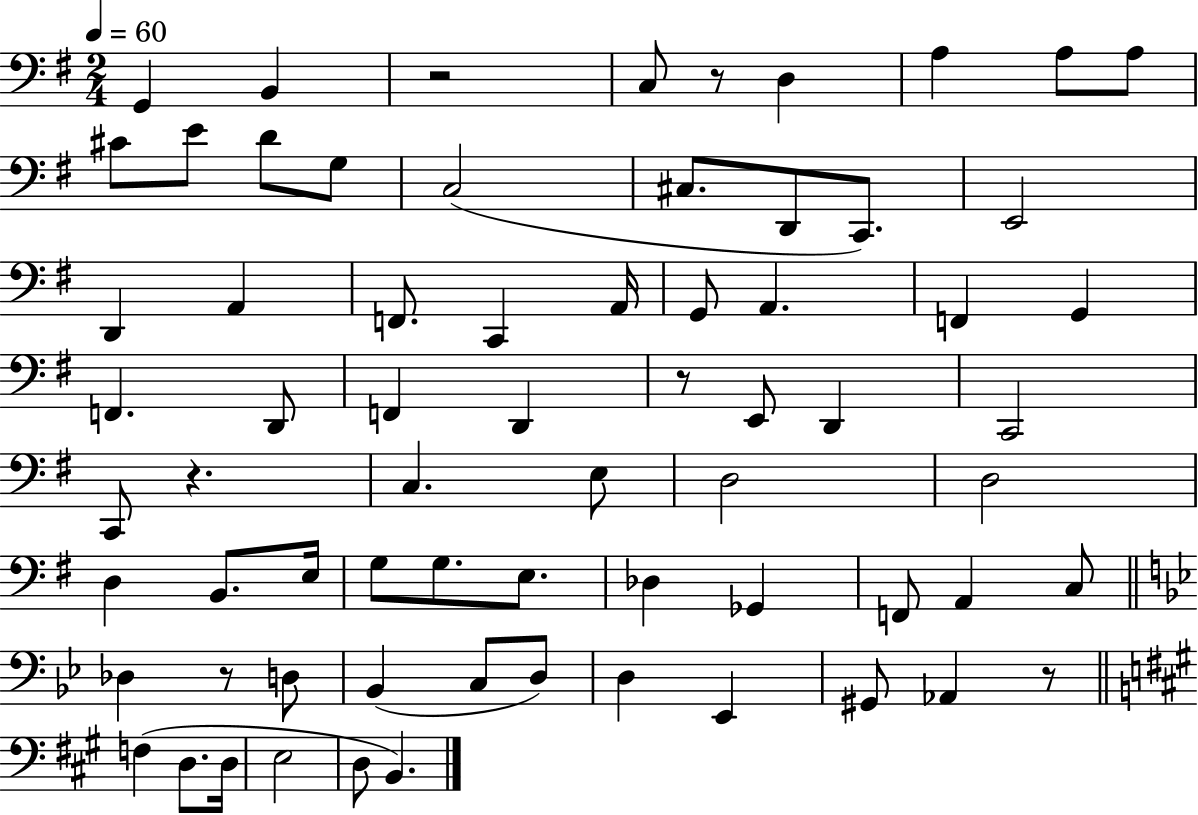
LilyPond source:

{
  \clef bass
  \numericTimeSignature
  \time 2/4
  \key g \major
  \tempo 4 = 60
  g,4 b,4 | r2 | c8 r8 d4 | a4 a8 a8 | \break cis'8 e'8 d'8 g8 | c2( | cis8. d,8 c,8.) | e,2 | \break d,4 a,4 | f,8. c,4 a,16 | g,8 a,4. | f,4 g,4 | \break f,4. d,8 | f,4 d,4 | r8 e,8 d,4 | c,2 | \break c,8 r4. | c4. e8 | d2 | d2 | \break d4 b,8. e16 | g8 g8. e8. | des4 ges,4 | f,8 a,4 c8 | \break \bar "||" \break \key bes \major des4 r8 d8 | bes,4( c8 d8) | d4 ees,4 | gis,8 aes,4 r8 | \break \bar "||" \break \key a \major f4( d8. d16 | e2 | d8 b,4.) | \bar "|."
}